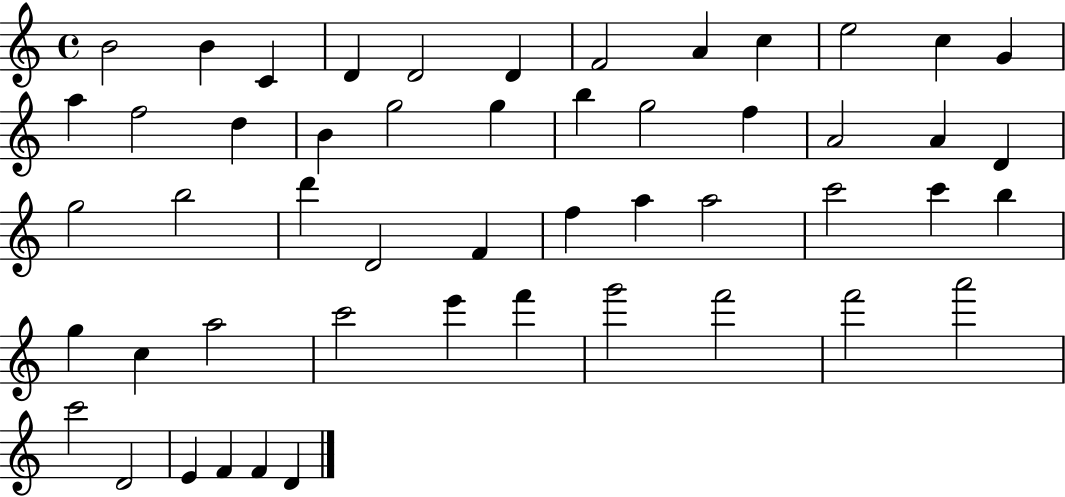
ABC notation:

X:1
T:
M:C
L:1/8
K:C
B4 B2 C2 | D2 D4 D2 | F4 A2 c2 | e4 c2 G2 |
a2 f4 d2 | B2 g4 g2 | b2 g4 f2 | A4 A2 D2 |
g4 b4 | d'2 D4 F2 | f2 a2 a4 | c'4 c'2 b2 |
g2 c2 a4 | c'4 e'2 f'2 | g'4 f'4 | f'4 a'4 |
c'4 D4 | E2 F2 F2 D2 |]